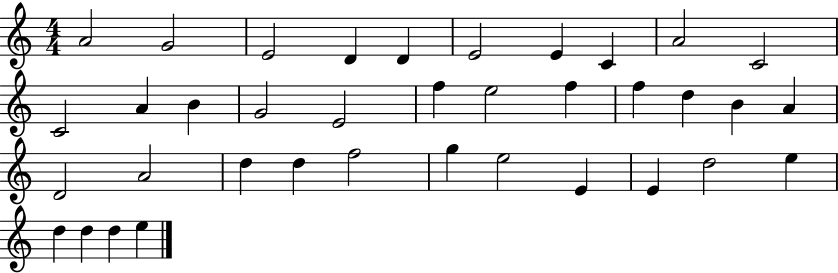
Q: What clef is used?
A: treble